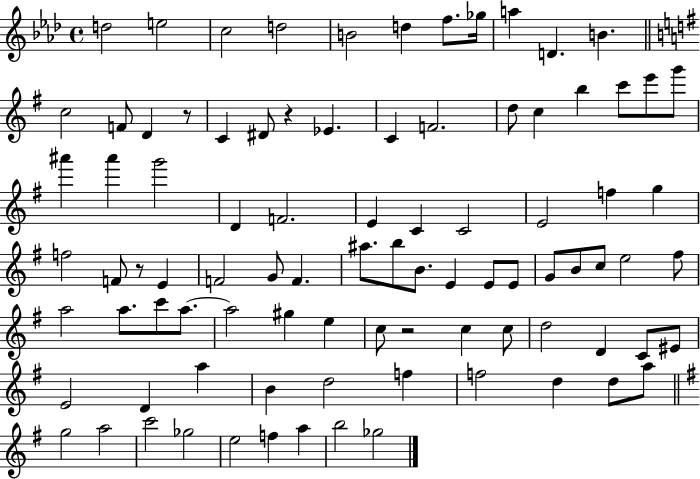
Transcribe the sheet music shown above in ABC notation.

X:1
T:
M:C
L:1/8
K:Ab
=d4 =e4 | c4 =d4 | =B4 =d2 f3/2 _g/2 | =a2 =D3 =B3 ||
K:G
c4 =F D2 z | C2 ^D z2 _E3 | C2 =F6 | d c2 b2 c' e' g' |
^a'2 ^a'2 g'4 | D2 =F6 | E2 C2 C4 | E4 =f2 g2 |
=f4 =F z E2 | =F4 G =F3 | ^a3/2 b B3/2 E2 E E | G B c e4 f |
a4 a3/2 c' a3/2- | a4 ^g2 e2 | c z4 c2 c | d4 D2 C ^E |
E4 D2 a2 | B2 d4 =f2 | =f4 d2 d a ||
K:Em
g4 a4 | c'4 _g4 | e4 =f2 a2 | b4 _g4 |]